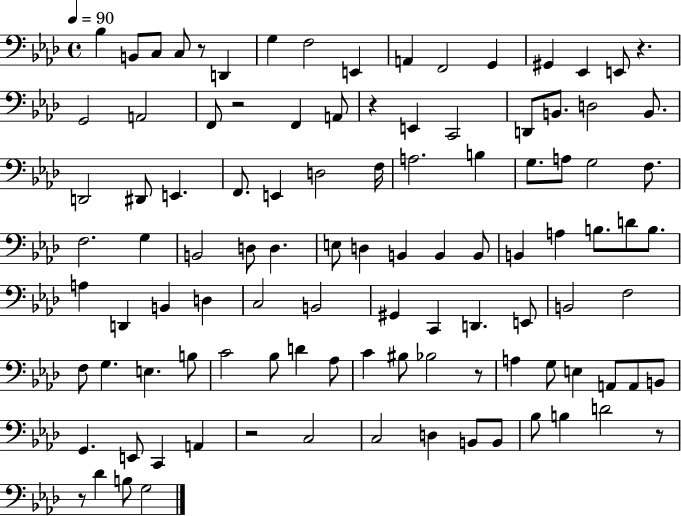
{
  \clef bass
  \time 4/4
  \defaultTimeSignature
  \key aes \major
  \tempo 4 = 90
  bes4 b,8 c8 c8 r8 d,4 | g4 f2 e,4 | a,4 f,2 g,4 | gis,4 ees,4 e,8 r4. | \break g,2 a,2 | f,8 r2 f,4 a,8 | r4 e,4 c,2 | d,8 b,8. d2 b,8. | \break d,2 dis,8 e,4. | f,8. e,4 d2 f16 | a2. b4 | g8. a8 g2 f8. | \break f2. g4 | b,2 d8 d4. | e8 d4 b,4 b,4 b,8 | b,4 a4 b8. d'8 b8. | \break a4 d,4 b,4 d4 | c2 b,2 | gis,4 c,4 d,4. e,8 | b,2 f2 | \break f8 g4. e4. b8 | c'2 bes8 d'4 aes8 | c'4 bis8 bes2 r8 | a4 g8 e4 a,8 a,8 b,8 | \break g,4. e,8 c,4 a,4 | r2 c2 | c2 d4 b,8 b,8 | bes8 b4 d'2 r8 | \break r8 des'4 b8 g2 | \bar "|."
}